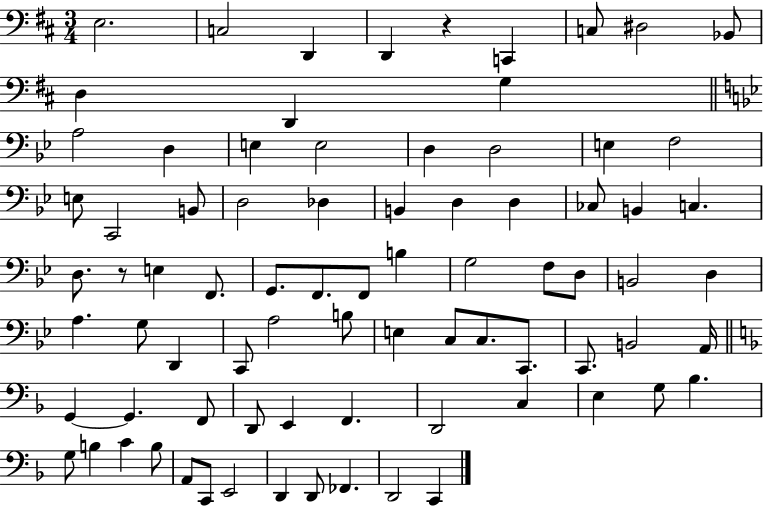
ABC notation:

X:1
T:
M:3/4
L:1/8
K:D clef=bass
E,6 | =C,4 D,,2 | D,,2 z2 =C,,2 | =C, ^D,4 _B,, |
D,2 D,,2 G,2 ||
K:Bb clef=bass
A,4 D,2 | =E,2 =E,4 | D,2 D,4 | =E,2 F,4 |
=E, C,,4 =B,, | D,4 _D,2 | =B,,2 D,2 D,2 | _C, =B,,2 =C,3 |
D,3/2 z =E,2 F,,3/2 | G,,3/2 F,,3/2 F,, =B,2 | G,4 F, D, | =B,,4 D,2 |
A,3 G, D,,2 | C,, A,4 =B, | =E,2 C, C,3/2 C,,3/2 | C,,3/2 =B,,4 A,,/2 ||
K:Dm clef=bass
G,,2- G,,3 F,, | D,, E,,2 F,,3 | D,,4 C,2 | E,2 G, B,3 |
G, =B,2 C2 =B, | A,, C,, E,,4 | D,,2 D,, _F,,3 | D,,4 C,,2 |]